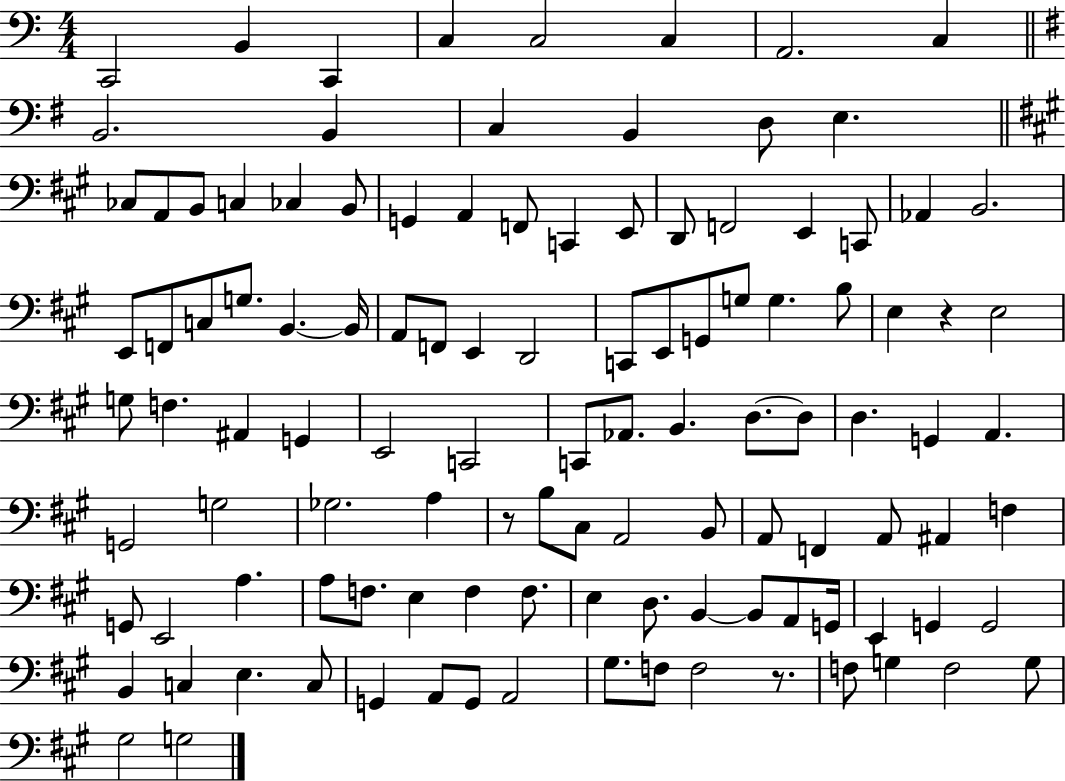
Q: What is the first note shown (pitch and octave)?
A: C2